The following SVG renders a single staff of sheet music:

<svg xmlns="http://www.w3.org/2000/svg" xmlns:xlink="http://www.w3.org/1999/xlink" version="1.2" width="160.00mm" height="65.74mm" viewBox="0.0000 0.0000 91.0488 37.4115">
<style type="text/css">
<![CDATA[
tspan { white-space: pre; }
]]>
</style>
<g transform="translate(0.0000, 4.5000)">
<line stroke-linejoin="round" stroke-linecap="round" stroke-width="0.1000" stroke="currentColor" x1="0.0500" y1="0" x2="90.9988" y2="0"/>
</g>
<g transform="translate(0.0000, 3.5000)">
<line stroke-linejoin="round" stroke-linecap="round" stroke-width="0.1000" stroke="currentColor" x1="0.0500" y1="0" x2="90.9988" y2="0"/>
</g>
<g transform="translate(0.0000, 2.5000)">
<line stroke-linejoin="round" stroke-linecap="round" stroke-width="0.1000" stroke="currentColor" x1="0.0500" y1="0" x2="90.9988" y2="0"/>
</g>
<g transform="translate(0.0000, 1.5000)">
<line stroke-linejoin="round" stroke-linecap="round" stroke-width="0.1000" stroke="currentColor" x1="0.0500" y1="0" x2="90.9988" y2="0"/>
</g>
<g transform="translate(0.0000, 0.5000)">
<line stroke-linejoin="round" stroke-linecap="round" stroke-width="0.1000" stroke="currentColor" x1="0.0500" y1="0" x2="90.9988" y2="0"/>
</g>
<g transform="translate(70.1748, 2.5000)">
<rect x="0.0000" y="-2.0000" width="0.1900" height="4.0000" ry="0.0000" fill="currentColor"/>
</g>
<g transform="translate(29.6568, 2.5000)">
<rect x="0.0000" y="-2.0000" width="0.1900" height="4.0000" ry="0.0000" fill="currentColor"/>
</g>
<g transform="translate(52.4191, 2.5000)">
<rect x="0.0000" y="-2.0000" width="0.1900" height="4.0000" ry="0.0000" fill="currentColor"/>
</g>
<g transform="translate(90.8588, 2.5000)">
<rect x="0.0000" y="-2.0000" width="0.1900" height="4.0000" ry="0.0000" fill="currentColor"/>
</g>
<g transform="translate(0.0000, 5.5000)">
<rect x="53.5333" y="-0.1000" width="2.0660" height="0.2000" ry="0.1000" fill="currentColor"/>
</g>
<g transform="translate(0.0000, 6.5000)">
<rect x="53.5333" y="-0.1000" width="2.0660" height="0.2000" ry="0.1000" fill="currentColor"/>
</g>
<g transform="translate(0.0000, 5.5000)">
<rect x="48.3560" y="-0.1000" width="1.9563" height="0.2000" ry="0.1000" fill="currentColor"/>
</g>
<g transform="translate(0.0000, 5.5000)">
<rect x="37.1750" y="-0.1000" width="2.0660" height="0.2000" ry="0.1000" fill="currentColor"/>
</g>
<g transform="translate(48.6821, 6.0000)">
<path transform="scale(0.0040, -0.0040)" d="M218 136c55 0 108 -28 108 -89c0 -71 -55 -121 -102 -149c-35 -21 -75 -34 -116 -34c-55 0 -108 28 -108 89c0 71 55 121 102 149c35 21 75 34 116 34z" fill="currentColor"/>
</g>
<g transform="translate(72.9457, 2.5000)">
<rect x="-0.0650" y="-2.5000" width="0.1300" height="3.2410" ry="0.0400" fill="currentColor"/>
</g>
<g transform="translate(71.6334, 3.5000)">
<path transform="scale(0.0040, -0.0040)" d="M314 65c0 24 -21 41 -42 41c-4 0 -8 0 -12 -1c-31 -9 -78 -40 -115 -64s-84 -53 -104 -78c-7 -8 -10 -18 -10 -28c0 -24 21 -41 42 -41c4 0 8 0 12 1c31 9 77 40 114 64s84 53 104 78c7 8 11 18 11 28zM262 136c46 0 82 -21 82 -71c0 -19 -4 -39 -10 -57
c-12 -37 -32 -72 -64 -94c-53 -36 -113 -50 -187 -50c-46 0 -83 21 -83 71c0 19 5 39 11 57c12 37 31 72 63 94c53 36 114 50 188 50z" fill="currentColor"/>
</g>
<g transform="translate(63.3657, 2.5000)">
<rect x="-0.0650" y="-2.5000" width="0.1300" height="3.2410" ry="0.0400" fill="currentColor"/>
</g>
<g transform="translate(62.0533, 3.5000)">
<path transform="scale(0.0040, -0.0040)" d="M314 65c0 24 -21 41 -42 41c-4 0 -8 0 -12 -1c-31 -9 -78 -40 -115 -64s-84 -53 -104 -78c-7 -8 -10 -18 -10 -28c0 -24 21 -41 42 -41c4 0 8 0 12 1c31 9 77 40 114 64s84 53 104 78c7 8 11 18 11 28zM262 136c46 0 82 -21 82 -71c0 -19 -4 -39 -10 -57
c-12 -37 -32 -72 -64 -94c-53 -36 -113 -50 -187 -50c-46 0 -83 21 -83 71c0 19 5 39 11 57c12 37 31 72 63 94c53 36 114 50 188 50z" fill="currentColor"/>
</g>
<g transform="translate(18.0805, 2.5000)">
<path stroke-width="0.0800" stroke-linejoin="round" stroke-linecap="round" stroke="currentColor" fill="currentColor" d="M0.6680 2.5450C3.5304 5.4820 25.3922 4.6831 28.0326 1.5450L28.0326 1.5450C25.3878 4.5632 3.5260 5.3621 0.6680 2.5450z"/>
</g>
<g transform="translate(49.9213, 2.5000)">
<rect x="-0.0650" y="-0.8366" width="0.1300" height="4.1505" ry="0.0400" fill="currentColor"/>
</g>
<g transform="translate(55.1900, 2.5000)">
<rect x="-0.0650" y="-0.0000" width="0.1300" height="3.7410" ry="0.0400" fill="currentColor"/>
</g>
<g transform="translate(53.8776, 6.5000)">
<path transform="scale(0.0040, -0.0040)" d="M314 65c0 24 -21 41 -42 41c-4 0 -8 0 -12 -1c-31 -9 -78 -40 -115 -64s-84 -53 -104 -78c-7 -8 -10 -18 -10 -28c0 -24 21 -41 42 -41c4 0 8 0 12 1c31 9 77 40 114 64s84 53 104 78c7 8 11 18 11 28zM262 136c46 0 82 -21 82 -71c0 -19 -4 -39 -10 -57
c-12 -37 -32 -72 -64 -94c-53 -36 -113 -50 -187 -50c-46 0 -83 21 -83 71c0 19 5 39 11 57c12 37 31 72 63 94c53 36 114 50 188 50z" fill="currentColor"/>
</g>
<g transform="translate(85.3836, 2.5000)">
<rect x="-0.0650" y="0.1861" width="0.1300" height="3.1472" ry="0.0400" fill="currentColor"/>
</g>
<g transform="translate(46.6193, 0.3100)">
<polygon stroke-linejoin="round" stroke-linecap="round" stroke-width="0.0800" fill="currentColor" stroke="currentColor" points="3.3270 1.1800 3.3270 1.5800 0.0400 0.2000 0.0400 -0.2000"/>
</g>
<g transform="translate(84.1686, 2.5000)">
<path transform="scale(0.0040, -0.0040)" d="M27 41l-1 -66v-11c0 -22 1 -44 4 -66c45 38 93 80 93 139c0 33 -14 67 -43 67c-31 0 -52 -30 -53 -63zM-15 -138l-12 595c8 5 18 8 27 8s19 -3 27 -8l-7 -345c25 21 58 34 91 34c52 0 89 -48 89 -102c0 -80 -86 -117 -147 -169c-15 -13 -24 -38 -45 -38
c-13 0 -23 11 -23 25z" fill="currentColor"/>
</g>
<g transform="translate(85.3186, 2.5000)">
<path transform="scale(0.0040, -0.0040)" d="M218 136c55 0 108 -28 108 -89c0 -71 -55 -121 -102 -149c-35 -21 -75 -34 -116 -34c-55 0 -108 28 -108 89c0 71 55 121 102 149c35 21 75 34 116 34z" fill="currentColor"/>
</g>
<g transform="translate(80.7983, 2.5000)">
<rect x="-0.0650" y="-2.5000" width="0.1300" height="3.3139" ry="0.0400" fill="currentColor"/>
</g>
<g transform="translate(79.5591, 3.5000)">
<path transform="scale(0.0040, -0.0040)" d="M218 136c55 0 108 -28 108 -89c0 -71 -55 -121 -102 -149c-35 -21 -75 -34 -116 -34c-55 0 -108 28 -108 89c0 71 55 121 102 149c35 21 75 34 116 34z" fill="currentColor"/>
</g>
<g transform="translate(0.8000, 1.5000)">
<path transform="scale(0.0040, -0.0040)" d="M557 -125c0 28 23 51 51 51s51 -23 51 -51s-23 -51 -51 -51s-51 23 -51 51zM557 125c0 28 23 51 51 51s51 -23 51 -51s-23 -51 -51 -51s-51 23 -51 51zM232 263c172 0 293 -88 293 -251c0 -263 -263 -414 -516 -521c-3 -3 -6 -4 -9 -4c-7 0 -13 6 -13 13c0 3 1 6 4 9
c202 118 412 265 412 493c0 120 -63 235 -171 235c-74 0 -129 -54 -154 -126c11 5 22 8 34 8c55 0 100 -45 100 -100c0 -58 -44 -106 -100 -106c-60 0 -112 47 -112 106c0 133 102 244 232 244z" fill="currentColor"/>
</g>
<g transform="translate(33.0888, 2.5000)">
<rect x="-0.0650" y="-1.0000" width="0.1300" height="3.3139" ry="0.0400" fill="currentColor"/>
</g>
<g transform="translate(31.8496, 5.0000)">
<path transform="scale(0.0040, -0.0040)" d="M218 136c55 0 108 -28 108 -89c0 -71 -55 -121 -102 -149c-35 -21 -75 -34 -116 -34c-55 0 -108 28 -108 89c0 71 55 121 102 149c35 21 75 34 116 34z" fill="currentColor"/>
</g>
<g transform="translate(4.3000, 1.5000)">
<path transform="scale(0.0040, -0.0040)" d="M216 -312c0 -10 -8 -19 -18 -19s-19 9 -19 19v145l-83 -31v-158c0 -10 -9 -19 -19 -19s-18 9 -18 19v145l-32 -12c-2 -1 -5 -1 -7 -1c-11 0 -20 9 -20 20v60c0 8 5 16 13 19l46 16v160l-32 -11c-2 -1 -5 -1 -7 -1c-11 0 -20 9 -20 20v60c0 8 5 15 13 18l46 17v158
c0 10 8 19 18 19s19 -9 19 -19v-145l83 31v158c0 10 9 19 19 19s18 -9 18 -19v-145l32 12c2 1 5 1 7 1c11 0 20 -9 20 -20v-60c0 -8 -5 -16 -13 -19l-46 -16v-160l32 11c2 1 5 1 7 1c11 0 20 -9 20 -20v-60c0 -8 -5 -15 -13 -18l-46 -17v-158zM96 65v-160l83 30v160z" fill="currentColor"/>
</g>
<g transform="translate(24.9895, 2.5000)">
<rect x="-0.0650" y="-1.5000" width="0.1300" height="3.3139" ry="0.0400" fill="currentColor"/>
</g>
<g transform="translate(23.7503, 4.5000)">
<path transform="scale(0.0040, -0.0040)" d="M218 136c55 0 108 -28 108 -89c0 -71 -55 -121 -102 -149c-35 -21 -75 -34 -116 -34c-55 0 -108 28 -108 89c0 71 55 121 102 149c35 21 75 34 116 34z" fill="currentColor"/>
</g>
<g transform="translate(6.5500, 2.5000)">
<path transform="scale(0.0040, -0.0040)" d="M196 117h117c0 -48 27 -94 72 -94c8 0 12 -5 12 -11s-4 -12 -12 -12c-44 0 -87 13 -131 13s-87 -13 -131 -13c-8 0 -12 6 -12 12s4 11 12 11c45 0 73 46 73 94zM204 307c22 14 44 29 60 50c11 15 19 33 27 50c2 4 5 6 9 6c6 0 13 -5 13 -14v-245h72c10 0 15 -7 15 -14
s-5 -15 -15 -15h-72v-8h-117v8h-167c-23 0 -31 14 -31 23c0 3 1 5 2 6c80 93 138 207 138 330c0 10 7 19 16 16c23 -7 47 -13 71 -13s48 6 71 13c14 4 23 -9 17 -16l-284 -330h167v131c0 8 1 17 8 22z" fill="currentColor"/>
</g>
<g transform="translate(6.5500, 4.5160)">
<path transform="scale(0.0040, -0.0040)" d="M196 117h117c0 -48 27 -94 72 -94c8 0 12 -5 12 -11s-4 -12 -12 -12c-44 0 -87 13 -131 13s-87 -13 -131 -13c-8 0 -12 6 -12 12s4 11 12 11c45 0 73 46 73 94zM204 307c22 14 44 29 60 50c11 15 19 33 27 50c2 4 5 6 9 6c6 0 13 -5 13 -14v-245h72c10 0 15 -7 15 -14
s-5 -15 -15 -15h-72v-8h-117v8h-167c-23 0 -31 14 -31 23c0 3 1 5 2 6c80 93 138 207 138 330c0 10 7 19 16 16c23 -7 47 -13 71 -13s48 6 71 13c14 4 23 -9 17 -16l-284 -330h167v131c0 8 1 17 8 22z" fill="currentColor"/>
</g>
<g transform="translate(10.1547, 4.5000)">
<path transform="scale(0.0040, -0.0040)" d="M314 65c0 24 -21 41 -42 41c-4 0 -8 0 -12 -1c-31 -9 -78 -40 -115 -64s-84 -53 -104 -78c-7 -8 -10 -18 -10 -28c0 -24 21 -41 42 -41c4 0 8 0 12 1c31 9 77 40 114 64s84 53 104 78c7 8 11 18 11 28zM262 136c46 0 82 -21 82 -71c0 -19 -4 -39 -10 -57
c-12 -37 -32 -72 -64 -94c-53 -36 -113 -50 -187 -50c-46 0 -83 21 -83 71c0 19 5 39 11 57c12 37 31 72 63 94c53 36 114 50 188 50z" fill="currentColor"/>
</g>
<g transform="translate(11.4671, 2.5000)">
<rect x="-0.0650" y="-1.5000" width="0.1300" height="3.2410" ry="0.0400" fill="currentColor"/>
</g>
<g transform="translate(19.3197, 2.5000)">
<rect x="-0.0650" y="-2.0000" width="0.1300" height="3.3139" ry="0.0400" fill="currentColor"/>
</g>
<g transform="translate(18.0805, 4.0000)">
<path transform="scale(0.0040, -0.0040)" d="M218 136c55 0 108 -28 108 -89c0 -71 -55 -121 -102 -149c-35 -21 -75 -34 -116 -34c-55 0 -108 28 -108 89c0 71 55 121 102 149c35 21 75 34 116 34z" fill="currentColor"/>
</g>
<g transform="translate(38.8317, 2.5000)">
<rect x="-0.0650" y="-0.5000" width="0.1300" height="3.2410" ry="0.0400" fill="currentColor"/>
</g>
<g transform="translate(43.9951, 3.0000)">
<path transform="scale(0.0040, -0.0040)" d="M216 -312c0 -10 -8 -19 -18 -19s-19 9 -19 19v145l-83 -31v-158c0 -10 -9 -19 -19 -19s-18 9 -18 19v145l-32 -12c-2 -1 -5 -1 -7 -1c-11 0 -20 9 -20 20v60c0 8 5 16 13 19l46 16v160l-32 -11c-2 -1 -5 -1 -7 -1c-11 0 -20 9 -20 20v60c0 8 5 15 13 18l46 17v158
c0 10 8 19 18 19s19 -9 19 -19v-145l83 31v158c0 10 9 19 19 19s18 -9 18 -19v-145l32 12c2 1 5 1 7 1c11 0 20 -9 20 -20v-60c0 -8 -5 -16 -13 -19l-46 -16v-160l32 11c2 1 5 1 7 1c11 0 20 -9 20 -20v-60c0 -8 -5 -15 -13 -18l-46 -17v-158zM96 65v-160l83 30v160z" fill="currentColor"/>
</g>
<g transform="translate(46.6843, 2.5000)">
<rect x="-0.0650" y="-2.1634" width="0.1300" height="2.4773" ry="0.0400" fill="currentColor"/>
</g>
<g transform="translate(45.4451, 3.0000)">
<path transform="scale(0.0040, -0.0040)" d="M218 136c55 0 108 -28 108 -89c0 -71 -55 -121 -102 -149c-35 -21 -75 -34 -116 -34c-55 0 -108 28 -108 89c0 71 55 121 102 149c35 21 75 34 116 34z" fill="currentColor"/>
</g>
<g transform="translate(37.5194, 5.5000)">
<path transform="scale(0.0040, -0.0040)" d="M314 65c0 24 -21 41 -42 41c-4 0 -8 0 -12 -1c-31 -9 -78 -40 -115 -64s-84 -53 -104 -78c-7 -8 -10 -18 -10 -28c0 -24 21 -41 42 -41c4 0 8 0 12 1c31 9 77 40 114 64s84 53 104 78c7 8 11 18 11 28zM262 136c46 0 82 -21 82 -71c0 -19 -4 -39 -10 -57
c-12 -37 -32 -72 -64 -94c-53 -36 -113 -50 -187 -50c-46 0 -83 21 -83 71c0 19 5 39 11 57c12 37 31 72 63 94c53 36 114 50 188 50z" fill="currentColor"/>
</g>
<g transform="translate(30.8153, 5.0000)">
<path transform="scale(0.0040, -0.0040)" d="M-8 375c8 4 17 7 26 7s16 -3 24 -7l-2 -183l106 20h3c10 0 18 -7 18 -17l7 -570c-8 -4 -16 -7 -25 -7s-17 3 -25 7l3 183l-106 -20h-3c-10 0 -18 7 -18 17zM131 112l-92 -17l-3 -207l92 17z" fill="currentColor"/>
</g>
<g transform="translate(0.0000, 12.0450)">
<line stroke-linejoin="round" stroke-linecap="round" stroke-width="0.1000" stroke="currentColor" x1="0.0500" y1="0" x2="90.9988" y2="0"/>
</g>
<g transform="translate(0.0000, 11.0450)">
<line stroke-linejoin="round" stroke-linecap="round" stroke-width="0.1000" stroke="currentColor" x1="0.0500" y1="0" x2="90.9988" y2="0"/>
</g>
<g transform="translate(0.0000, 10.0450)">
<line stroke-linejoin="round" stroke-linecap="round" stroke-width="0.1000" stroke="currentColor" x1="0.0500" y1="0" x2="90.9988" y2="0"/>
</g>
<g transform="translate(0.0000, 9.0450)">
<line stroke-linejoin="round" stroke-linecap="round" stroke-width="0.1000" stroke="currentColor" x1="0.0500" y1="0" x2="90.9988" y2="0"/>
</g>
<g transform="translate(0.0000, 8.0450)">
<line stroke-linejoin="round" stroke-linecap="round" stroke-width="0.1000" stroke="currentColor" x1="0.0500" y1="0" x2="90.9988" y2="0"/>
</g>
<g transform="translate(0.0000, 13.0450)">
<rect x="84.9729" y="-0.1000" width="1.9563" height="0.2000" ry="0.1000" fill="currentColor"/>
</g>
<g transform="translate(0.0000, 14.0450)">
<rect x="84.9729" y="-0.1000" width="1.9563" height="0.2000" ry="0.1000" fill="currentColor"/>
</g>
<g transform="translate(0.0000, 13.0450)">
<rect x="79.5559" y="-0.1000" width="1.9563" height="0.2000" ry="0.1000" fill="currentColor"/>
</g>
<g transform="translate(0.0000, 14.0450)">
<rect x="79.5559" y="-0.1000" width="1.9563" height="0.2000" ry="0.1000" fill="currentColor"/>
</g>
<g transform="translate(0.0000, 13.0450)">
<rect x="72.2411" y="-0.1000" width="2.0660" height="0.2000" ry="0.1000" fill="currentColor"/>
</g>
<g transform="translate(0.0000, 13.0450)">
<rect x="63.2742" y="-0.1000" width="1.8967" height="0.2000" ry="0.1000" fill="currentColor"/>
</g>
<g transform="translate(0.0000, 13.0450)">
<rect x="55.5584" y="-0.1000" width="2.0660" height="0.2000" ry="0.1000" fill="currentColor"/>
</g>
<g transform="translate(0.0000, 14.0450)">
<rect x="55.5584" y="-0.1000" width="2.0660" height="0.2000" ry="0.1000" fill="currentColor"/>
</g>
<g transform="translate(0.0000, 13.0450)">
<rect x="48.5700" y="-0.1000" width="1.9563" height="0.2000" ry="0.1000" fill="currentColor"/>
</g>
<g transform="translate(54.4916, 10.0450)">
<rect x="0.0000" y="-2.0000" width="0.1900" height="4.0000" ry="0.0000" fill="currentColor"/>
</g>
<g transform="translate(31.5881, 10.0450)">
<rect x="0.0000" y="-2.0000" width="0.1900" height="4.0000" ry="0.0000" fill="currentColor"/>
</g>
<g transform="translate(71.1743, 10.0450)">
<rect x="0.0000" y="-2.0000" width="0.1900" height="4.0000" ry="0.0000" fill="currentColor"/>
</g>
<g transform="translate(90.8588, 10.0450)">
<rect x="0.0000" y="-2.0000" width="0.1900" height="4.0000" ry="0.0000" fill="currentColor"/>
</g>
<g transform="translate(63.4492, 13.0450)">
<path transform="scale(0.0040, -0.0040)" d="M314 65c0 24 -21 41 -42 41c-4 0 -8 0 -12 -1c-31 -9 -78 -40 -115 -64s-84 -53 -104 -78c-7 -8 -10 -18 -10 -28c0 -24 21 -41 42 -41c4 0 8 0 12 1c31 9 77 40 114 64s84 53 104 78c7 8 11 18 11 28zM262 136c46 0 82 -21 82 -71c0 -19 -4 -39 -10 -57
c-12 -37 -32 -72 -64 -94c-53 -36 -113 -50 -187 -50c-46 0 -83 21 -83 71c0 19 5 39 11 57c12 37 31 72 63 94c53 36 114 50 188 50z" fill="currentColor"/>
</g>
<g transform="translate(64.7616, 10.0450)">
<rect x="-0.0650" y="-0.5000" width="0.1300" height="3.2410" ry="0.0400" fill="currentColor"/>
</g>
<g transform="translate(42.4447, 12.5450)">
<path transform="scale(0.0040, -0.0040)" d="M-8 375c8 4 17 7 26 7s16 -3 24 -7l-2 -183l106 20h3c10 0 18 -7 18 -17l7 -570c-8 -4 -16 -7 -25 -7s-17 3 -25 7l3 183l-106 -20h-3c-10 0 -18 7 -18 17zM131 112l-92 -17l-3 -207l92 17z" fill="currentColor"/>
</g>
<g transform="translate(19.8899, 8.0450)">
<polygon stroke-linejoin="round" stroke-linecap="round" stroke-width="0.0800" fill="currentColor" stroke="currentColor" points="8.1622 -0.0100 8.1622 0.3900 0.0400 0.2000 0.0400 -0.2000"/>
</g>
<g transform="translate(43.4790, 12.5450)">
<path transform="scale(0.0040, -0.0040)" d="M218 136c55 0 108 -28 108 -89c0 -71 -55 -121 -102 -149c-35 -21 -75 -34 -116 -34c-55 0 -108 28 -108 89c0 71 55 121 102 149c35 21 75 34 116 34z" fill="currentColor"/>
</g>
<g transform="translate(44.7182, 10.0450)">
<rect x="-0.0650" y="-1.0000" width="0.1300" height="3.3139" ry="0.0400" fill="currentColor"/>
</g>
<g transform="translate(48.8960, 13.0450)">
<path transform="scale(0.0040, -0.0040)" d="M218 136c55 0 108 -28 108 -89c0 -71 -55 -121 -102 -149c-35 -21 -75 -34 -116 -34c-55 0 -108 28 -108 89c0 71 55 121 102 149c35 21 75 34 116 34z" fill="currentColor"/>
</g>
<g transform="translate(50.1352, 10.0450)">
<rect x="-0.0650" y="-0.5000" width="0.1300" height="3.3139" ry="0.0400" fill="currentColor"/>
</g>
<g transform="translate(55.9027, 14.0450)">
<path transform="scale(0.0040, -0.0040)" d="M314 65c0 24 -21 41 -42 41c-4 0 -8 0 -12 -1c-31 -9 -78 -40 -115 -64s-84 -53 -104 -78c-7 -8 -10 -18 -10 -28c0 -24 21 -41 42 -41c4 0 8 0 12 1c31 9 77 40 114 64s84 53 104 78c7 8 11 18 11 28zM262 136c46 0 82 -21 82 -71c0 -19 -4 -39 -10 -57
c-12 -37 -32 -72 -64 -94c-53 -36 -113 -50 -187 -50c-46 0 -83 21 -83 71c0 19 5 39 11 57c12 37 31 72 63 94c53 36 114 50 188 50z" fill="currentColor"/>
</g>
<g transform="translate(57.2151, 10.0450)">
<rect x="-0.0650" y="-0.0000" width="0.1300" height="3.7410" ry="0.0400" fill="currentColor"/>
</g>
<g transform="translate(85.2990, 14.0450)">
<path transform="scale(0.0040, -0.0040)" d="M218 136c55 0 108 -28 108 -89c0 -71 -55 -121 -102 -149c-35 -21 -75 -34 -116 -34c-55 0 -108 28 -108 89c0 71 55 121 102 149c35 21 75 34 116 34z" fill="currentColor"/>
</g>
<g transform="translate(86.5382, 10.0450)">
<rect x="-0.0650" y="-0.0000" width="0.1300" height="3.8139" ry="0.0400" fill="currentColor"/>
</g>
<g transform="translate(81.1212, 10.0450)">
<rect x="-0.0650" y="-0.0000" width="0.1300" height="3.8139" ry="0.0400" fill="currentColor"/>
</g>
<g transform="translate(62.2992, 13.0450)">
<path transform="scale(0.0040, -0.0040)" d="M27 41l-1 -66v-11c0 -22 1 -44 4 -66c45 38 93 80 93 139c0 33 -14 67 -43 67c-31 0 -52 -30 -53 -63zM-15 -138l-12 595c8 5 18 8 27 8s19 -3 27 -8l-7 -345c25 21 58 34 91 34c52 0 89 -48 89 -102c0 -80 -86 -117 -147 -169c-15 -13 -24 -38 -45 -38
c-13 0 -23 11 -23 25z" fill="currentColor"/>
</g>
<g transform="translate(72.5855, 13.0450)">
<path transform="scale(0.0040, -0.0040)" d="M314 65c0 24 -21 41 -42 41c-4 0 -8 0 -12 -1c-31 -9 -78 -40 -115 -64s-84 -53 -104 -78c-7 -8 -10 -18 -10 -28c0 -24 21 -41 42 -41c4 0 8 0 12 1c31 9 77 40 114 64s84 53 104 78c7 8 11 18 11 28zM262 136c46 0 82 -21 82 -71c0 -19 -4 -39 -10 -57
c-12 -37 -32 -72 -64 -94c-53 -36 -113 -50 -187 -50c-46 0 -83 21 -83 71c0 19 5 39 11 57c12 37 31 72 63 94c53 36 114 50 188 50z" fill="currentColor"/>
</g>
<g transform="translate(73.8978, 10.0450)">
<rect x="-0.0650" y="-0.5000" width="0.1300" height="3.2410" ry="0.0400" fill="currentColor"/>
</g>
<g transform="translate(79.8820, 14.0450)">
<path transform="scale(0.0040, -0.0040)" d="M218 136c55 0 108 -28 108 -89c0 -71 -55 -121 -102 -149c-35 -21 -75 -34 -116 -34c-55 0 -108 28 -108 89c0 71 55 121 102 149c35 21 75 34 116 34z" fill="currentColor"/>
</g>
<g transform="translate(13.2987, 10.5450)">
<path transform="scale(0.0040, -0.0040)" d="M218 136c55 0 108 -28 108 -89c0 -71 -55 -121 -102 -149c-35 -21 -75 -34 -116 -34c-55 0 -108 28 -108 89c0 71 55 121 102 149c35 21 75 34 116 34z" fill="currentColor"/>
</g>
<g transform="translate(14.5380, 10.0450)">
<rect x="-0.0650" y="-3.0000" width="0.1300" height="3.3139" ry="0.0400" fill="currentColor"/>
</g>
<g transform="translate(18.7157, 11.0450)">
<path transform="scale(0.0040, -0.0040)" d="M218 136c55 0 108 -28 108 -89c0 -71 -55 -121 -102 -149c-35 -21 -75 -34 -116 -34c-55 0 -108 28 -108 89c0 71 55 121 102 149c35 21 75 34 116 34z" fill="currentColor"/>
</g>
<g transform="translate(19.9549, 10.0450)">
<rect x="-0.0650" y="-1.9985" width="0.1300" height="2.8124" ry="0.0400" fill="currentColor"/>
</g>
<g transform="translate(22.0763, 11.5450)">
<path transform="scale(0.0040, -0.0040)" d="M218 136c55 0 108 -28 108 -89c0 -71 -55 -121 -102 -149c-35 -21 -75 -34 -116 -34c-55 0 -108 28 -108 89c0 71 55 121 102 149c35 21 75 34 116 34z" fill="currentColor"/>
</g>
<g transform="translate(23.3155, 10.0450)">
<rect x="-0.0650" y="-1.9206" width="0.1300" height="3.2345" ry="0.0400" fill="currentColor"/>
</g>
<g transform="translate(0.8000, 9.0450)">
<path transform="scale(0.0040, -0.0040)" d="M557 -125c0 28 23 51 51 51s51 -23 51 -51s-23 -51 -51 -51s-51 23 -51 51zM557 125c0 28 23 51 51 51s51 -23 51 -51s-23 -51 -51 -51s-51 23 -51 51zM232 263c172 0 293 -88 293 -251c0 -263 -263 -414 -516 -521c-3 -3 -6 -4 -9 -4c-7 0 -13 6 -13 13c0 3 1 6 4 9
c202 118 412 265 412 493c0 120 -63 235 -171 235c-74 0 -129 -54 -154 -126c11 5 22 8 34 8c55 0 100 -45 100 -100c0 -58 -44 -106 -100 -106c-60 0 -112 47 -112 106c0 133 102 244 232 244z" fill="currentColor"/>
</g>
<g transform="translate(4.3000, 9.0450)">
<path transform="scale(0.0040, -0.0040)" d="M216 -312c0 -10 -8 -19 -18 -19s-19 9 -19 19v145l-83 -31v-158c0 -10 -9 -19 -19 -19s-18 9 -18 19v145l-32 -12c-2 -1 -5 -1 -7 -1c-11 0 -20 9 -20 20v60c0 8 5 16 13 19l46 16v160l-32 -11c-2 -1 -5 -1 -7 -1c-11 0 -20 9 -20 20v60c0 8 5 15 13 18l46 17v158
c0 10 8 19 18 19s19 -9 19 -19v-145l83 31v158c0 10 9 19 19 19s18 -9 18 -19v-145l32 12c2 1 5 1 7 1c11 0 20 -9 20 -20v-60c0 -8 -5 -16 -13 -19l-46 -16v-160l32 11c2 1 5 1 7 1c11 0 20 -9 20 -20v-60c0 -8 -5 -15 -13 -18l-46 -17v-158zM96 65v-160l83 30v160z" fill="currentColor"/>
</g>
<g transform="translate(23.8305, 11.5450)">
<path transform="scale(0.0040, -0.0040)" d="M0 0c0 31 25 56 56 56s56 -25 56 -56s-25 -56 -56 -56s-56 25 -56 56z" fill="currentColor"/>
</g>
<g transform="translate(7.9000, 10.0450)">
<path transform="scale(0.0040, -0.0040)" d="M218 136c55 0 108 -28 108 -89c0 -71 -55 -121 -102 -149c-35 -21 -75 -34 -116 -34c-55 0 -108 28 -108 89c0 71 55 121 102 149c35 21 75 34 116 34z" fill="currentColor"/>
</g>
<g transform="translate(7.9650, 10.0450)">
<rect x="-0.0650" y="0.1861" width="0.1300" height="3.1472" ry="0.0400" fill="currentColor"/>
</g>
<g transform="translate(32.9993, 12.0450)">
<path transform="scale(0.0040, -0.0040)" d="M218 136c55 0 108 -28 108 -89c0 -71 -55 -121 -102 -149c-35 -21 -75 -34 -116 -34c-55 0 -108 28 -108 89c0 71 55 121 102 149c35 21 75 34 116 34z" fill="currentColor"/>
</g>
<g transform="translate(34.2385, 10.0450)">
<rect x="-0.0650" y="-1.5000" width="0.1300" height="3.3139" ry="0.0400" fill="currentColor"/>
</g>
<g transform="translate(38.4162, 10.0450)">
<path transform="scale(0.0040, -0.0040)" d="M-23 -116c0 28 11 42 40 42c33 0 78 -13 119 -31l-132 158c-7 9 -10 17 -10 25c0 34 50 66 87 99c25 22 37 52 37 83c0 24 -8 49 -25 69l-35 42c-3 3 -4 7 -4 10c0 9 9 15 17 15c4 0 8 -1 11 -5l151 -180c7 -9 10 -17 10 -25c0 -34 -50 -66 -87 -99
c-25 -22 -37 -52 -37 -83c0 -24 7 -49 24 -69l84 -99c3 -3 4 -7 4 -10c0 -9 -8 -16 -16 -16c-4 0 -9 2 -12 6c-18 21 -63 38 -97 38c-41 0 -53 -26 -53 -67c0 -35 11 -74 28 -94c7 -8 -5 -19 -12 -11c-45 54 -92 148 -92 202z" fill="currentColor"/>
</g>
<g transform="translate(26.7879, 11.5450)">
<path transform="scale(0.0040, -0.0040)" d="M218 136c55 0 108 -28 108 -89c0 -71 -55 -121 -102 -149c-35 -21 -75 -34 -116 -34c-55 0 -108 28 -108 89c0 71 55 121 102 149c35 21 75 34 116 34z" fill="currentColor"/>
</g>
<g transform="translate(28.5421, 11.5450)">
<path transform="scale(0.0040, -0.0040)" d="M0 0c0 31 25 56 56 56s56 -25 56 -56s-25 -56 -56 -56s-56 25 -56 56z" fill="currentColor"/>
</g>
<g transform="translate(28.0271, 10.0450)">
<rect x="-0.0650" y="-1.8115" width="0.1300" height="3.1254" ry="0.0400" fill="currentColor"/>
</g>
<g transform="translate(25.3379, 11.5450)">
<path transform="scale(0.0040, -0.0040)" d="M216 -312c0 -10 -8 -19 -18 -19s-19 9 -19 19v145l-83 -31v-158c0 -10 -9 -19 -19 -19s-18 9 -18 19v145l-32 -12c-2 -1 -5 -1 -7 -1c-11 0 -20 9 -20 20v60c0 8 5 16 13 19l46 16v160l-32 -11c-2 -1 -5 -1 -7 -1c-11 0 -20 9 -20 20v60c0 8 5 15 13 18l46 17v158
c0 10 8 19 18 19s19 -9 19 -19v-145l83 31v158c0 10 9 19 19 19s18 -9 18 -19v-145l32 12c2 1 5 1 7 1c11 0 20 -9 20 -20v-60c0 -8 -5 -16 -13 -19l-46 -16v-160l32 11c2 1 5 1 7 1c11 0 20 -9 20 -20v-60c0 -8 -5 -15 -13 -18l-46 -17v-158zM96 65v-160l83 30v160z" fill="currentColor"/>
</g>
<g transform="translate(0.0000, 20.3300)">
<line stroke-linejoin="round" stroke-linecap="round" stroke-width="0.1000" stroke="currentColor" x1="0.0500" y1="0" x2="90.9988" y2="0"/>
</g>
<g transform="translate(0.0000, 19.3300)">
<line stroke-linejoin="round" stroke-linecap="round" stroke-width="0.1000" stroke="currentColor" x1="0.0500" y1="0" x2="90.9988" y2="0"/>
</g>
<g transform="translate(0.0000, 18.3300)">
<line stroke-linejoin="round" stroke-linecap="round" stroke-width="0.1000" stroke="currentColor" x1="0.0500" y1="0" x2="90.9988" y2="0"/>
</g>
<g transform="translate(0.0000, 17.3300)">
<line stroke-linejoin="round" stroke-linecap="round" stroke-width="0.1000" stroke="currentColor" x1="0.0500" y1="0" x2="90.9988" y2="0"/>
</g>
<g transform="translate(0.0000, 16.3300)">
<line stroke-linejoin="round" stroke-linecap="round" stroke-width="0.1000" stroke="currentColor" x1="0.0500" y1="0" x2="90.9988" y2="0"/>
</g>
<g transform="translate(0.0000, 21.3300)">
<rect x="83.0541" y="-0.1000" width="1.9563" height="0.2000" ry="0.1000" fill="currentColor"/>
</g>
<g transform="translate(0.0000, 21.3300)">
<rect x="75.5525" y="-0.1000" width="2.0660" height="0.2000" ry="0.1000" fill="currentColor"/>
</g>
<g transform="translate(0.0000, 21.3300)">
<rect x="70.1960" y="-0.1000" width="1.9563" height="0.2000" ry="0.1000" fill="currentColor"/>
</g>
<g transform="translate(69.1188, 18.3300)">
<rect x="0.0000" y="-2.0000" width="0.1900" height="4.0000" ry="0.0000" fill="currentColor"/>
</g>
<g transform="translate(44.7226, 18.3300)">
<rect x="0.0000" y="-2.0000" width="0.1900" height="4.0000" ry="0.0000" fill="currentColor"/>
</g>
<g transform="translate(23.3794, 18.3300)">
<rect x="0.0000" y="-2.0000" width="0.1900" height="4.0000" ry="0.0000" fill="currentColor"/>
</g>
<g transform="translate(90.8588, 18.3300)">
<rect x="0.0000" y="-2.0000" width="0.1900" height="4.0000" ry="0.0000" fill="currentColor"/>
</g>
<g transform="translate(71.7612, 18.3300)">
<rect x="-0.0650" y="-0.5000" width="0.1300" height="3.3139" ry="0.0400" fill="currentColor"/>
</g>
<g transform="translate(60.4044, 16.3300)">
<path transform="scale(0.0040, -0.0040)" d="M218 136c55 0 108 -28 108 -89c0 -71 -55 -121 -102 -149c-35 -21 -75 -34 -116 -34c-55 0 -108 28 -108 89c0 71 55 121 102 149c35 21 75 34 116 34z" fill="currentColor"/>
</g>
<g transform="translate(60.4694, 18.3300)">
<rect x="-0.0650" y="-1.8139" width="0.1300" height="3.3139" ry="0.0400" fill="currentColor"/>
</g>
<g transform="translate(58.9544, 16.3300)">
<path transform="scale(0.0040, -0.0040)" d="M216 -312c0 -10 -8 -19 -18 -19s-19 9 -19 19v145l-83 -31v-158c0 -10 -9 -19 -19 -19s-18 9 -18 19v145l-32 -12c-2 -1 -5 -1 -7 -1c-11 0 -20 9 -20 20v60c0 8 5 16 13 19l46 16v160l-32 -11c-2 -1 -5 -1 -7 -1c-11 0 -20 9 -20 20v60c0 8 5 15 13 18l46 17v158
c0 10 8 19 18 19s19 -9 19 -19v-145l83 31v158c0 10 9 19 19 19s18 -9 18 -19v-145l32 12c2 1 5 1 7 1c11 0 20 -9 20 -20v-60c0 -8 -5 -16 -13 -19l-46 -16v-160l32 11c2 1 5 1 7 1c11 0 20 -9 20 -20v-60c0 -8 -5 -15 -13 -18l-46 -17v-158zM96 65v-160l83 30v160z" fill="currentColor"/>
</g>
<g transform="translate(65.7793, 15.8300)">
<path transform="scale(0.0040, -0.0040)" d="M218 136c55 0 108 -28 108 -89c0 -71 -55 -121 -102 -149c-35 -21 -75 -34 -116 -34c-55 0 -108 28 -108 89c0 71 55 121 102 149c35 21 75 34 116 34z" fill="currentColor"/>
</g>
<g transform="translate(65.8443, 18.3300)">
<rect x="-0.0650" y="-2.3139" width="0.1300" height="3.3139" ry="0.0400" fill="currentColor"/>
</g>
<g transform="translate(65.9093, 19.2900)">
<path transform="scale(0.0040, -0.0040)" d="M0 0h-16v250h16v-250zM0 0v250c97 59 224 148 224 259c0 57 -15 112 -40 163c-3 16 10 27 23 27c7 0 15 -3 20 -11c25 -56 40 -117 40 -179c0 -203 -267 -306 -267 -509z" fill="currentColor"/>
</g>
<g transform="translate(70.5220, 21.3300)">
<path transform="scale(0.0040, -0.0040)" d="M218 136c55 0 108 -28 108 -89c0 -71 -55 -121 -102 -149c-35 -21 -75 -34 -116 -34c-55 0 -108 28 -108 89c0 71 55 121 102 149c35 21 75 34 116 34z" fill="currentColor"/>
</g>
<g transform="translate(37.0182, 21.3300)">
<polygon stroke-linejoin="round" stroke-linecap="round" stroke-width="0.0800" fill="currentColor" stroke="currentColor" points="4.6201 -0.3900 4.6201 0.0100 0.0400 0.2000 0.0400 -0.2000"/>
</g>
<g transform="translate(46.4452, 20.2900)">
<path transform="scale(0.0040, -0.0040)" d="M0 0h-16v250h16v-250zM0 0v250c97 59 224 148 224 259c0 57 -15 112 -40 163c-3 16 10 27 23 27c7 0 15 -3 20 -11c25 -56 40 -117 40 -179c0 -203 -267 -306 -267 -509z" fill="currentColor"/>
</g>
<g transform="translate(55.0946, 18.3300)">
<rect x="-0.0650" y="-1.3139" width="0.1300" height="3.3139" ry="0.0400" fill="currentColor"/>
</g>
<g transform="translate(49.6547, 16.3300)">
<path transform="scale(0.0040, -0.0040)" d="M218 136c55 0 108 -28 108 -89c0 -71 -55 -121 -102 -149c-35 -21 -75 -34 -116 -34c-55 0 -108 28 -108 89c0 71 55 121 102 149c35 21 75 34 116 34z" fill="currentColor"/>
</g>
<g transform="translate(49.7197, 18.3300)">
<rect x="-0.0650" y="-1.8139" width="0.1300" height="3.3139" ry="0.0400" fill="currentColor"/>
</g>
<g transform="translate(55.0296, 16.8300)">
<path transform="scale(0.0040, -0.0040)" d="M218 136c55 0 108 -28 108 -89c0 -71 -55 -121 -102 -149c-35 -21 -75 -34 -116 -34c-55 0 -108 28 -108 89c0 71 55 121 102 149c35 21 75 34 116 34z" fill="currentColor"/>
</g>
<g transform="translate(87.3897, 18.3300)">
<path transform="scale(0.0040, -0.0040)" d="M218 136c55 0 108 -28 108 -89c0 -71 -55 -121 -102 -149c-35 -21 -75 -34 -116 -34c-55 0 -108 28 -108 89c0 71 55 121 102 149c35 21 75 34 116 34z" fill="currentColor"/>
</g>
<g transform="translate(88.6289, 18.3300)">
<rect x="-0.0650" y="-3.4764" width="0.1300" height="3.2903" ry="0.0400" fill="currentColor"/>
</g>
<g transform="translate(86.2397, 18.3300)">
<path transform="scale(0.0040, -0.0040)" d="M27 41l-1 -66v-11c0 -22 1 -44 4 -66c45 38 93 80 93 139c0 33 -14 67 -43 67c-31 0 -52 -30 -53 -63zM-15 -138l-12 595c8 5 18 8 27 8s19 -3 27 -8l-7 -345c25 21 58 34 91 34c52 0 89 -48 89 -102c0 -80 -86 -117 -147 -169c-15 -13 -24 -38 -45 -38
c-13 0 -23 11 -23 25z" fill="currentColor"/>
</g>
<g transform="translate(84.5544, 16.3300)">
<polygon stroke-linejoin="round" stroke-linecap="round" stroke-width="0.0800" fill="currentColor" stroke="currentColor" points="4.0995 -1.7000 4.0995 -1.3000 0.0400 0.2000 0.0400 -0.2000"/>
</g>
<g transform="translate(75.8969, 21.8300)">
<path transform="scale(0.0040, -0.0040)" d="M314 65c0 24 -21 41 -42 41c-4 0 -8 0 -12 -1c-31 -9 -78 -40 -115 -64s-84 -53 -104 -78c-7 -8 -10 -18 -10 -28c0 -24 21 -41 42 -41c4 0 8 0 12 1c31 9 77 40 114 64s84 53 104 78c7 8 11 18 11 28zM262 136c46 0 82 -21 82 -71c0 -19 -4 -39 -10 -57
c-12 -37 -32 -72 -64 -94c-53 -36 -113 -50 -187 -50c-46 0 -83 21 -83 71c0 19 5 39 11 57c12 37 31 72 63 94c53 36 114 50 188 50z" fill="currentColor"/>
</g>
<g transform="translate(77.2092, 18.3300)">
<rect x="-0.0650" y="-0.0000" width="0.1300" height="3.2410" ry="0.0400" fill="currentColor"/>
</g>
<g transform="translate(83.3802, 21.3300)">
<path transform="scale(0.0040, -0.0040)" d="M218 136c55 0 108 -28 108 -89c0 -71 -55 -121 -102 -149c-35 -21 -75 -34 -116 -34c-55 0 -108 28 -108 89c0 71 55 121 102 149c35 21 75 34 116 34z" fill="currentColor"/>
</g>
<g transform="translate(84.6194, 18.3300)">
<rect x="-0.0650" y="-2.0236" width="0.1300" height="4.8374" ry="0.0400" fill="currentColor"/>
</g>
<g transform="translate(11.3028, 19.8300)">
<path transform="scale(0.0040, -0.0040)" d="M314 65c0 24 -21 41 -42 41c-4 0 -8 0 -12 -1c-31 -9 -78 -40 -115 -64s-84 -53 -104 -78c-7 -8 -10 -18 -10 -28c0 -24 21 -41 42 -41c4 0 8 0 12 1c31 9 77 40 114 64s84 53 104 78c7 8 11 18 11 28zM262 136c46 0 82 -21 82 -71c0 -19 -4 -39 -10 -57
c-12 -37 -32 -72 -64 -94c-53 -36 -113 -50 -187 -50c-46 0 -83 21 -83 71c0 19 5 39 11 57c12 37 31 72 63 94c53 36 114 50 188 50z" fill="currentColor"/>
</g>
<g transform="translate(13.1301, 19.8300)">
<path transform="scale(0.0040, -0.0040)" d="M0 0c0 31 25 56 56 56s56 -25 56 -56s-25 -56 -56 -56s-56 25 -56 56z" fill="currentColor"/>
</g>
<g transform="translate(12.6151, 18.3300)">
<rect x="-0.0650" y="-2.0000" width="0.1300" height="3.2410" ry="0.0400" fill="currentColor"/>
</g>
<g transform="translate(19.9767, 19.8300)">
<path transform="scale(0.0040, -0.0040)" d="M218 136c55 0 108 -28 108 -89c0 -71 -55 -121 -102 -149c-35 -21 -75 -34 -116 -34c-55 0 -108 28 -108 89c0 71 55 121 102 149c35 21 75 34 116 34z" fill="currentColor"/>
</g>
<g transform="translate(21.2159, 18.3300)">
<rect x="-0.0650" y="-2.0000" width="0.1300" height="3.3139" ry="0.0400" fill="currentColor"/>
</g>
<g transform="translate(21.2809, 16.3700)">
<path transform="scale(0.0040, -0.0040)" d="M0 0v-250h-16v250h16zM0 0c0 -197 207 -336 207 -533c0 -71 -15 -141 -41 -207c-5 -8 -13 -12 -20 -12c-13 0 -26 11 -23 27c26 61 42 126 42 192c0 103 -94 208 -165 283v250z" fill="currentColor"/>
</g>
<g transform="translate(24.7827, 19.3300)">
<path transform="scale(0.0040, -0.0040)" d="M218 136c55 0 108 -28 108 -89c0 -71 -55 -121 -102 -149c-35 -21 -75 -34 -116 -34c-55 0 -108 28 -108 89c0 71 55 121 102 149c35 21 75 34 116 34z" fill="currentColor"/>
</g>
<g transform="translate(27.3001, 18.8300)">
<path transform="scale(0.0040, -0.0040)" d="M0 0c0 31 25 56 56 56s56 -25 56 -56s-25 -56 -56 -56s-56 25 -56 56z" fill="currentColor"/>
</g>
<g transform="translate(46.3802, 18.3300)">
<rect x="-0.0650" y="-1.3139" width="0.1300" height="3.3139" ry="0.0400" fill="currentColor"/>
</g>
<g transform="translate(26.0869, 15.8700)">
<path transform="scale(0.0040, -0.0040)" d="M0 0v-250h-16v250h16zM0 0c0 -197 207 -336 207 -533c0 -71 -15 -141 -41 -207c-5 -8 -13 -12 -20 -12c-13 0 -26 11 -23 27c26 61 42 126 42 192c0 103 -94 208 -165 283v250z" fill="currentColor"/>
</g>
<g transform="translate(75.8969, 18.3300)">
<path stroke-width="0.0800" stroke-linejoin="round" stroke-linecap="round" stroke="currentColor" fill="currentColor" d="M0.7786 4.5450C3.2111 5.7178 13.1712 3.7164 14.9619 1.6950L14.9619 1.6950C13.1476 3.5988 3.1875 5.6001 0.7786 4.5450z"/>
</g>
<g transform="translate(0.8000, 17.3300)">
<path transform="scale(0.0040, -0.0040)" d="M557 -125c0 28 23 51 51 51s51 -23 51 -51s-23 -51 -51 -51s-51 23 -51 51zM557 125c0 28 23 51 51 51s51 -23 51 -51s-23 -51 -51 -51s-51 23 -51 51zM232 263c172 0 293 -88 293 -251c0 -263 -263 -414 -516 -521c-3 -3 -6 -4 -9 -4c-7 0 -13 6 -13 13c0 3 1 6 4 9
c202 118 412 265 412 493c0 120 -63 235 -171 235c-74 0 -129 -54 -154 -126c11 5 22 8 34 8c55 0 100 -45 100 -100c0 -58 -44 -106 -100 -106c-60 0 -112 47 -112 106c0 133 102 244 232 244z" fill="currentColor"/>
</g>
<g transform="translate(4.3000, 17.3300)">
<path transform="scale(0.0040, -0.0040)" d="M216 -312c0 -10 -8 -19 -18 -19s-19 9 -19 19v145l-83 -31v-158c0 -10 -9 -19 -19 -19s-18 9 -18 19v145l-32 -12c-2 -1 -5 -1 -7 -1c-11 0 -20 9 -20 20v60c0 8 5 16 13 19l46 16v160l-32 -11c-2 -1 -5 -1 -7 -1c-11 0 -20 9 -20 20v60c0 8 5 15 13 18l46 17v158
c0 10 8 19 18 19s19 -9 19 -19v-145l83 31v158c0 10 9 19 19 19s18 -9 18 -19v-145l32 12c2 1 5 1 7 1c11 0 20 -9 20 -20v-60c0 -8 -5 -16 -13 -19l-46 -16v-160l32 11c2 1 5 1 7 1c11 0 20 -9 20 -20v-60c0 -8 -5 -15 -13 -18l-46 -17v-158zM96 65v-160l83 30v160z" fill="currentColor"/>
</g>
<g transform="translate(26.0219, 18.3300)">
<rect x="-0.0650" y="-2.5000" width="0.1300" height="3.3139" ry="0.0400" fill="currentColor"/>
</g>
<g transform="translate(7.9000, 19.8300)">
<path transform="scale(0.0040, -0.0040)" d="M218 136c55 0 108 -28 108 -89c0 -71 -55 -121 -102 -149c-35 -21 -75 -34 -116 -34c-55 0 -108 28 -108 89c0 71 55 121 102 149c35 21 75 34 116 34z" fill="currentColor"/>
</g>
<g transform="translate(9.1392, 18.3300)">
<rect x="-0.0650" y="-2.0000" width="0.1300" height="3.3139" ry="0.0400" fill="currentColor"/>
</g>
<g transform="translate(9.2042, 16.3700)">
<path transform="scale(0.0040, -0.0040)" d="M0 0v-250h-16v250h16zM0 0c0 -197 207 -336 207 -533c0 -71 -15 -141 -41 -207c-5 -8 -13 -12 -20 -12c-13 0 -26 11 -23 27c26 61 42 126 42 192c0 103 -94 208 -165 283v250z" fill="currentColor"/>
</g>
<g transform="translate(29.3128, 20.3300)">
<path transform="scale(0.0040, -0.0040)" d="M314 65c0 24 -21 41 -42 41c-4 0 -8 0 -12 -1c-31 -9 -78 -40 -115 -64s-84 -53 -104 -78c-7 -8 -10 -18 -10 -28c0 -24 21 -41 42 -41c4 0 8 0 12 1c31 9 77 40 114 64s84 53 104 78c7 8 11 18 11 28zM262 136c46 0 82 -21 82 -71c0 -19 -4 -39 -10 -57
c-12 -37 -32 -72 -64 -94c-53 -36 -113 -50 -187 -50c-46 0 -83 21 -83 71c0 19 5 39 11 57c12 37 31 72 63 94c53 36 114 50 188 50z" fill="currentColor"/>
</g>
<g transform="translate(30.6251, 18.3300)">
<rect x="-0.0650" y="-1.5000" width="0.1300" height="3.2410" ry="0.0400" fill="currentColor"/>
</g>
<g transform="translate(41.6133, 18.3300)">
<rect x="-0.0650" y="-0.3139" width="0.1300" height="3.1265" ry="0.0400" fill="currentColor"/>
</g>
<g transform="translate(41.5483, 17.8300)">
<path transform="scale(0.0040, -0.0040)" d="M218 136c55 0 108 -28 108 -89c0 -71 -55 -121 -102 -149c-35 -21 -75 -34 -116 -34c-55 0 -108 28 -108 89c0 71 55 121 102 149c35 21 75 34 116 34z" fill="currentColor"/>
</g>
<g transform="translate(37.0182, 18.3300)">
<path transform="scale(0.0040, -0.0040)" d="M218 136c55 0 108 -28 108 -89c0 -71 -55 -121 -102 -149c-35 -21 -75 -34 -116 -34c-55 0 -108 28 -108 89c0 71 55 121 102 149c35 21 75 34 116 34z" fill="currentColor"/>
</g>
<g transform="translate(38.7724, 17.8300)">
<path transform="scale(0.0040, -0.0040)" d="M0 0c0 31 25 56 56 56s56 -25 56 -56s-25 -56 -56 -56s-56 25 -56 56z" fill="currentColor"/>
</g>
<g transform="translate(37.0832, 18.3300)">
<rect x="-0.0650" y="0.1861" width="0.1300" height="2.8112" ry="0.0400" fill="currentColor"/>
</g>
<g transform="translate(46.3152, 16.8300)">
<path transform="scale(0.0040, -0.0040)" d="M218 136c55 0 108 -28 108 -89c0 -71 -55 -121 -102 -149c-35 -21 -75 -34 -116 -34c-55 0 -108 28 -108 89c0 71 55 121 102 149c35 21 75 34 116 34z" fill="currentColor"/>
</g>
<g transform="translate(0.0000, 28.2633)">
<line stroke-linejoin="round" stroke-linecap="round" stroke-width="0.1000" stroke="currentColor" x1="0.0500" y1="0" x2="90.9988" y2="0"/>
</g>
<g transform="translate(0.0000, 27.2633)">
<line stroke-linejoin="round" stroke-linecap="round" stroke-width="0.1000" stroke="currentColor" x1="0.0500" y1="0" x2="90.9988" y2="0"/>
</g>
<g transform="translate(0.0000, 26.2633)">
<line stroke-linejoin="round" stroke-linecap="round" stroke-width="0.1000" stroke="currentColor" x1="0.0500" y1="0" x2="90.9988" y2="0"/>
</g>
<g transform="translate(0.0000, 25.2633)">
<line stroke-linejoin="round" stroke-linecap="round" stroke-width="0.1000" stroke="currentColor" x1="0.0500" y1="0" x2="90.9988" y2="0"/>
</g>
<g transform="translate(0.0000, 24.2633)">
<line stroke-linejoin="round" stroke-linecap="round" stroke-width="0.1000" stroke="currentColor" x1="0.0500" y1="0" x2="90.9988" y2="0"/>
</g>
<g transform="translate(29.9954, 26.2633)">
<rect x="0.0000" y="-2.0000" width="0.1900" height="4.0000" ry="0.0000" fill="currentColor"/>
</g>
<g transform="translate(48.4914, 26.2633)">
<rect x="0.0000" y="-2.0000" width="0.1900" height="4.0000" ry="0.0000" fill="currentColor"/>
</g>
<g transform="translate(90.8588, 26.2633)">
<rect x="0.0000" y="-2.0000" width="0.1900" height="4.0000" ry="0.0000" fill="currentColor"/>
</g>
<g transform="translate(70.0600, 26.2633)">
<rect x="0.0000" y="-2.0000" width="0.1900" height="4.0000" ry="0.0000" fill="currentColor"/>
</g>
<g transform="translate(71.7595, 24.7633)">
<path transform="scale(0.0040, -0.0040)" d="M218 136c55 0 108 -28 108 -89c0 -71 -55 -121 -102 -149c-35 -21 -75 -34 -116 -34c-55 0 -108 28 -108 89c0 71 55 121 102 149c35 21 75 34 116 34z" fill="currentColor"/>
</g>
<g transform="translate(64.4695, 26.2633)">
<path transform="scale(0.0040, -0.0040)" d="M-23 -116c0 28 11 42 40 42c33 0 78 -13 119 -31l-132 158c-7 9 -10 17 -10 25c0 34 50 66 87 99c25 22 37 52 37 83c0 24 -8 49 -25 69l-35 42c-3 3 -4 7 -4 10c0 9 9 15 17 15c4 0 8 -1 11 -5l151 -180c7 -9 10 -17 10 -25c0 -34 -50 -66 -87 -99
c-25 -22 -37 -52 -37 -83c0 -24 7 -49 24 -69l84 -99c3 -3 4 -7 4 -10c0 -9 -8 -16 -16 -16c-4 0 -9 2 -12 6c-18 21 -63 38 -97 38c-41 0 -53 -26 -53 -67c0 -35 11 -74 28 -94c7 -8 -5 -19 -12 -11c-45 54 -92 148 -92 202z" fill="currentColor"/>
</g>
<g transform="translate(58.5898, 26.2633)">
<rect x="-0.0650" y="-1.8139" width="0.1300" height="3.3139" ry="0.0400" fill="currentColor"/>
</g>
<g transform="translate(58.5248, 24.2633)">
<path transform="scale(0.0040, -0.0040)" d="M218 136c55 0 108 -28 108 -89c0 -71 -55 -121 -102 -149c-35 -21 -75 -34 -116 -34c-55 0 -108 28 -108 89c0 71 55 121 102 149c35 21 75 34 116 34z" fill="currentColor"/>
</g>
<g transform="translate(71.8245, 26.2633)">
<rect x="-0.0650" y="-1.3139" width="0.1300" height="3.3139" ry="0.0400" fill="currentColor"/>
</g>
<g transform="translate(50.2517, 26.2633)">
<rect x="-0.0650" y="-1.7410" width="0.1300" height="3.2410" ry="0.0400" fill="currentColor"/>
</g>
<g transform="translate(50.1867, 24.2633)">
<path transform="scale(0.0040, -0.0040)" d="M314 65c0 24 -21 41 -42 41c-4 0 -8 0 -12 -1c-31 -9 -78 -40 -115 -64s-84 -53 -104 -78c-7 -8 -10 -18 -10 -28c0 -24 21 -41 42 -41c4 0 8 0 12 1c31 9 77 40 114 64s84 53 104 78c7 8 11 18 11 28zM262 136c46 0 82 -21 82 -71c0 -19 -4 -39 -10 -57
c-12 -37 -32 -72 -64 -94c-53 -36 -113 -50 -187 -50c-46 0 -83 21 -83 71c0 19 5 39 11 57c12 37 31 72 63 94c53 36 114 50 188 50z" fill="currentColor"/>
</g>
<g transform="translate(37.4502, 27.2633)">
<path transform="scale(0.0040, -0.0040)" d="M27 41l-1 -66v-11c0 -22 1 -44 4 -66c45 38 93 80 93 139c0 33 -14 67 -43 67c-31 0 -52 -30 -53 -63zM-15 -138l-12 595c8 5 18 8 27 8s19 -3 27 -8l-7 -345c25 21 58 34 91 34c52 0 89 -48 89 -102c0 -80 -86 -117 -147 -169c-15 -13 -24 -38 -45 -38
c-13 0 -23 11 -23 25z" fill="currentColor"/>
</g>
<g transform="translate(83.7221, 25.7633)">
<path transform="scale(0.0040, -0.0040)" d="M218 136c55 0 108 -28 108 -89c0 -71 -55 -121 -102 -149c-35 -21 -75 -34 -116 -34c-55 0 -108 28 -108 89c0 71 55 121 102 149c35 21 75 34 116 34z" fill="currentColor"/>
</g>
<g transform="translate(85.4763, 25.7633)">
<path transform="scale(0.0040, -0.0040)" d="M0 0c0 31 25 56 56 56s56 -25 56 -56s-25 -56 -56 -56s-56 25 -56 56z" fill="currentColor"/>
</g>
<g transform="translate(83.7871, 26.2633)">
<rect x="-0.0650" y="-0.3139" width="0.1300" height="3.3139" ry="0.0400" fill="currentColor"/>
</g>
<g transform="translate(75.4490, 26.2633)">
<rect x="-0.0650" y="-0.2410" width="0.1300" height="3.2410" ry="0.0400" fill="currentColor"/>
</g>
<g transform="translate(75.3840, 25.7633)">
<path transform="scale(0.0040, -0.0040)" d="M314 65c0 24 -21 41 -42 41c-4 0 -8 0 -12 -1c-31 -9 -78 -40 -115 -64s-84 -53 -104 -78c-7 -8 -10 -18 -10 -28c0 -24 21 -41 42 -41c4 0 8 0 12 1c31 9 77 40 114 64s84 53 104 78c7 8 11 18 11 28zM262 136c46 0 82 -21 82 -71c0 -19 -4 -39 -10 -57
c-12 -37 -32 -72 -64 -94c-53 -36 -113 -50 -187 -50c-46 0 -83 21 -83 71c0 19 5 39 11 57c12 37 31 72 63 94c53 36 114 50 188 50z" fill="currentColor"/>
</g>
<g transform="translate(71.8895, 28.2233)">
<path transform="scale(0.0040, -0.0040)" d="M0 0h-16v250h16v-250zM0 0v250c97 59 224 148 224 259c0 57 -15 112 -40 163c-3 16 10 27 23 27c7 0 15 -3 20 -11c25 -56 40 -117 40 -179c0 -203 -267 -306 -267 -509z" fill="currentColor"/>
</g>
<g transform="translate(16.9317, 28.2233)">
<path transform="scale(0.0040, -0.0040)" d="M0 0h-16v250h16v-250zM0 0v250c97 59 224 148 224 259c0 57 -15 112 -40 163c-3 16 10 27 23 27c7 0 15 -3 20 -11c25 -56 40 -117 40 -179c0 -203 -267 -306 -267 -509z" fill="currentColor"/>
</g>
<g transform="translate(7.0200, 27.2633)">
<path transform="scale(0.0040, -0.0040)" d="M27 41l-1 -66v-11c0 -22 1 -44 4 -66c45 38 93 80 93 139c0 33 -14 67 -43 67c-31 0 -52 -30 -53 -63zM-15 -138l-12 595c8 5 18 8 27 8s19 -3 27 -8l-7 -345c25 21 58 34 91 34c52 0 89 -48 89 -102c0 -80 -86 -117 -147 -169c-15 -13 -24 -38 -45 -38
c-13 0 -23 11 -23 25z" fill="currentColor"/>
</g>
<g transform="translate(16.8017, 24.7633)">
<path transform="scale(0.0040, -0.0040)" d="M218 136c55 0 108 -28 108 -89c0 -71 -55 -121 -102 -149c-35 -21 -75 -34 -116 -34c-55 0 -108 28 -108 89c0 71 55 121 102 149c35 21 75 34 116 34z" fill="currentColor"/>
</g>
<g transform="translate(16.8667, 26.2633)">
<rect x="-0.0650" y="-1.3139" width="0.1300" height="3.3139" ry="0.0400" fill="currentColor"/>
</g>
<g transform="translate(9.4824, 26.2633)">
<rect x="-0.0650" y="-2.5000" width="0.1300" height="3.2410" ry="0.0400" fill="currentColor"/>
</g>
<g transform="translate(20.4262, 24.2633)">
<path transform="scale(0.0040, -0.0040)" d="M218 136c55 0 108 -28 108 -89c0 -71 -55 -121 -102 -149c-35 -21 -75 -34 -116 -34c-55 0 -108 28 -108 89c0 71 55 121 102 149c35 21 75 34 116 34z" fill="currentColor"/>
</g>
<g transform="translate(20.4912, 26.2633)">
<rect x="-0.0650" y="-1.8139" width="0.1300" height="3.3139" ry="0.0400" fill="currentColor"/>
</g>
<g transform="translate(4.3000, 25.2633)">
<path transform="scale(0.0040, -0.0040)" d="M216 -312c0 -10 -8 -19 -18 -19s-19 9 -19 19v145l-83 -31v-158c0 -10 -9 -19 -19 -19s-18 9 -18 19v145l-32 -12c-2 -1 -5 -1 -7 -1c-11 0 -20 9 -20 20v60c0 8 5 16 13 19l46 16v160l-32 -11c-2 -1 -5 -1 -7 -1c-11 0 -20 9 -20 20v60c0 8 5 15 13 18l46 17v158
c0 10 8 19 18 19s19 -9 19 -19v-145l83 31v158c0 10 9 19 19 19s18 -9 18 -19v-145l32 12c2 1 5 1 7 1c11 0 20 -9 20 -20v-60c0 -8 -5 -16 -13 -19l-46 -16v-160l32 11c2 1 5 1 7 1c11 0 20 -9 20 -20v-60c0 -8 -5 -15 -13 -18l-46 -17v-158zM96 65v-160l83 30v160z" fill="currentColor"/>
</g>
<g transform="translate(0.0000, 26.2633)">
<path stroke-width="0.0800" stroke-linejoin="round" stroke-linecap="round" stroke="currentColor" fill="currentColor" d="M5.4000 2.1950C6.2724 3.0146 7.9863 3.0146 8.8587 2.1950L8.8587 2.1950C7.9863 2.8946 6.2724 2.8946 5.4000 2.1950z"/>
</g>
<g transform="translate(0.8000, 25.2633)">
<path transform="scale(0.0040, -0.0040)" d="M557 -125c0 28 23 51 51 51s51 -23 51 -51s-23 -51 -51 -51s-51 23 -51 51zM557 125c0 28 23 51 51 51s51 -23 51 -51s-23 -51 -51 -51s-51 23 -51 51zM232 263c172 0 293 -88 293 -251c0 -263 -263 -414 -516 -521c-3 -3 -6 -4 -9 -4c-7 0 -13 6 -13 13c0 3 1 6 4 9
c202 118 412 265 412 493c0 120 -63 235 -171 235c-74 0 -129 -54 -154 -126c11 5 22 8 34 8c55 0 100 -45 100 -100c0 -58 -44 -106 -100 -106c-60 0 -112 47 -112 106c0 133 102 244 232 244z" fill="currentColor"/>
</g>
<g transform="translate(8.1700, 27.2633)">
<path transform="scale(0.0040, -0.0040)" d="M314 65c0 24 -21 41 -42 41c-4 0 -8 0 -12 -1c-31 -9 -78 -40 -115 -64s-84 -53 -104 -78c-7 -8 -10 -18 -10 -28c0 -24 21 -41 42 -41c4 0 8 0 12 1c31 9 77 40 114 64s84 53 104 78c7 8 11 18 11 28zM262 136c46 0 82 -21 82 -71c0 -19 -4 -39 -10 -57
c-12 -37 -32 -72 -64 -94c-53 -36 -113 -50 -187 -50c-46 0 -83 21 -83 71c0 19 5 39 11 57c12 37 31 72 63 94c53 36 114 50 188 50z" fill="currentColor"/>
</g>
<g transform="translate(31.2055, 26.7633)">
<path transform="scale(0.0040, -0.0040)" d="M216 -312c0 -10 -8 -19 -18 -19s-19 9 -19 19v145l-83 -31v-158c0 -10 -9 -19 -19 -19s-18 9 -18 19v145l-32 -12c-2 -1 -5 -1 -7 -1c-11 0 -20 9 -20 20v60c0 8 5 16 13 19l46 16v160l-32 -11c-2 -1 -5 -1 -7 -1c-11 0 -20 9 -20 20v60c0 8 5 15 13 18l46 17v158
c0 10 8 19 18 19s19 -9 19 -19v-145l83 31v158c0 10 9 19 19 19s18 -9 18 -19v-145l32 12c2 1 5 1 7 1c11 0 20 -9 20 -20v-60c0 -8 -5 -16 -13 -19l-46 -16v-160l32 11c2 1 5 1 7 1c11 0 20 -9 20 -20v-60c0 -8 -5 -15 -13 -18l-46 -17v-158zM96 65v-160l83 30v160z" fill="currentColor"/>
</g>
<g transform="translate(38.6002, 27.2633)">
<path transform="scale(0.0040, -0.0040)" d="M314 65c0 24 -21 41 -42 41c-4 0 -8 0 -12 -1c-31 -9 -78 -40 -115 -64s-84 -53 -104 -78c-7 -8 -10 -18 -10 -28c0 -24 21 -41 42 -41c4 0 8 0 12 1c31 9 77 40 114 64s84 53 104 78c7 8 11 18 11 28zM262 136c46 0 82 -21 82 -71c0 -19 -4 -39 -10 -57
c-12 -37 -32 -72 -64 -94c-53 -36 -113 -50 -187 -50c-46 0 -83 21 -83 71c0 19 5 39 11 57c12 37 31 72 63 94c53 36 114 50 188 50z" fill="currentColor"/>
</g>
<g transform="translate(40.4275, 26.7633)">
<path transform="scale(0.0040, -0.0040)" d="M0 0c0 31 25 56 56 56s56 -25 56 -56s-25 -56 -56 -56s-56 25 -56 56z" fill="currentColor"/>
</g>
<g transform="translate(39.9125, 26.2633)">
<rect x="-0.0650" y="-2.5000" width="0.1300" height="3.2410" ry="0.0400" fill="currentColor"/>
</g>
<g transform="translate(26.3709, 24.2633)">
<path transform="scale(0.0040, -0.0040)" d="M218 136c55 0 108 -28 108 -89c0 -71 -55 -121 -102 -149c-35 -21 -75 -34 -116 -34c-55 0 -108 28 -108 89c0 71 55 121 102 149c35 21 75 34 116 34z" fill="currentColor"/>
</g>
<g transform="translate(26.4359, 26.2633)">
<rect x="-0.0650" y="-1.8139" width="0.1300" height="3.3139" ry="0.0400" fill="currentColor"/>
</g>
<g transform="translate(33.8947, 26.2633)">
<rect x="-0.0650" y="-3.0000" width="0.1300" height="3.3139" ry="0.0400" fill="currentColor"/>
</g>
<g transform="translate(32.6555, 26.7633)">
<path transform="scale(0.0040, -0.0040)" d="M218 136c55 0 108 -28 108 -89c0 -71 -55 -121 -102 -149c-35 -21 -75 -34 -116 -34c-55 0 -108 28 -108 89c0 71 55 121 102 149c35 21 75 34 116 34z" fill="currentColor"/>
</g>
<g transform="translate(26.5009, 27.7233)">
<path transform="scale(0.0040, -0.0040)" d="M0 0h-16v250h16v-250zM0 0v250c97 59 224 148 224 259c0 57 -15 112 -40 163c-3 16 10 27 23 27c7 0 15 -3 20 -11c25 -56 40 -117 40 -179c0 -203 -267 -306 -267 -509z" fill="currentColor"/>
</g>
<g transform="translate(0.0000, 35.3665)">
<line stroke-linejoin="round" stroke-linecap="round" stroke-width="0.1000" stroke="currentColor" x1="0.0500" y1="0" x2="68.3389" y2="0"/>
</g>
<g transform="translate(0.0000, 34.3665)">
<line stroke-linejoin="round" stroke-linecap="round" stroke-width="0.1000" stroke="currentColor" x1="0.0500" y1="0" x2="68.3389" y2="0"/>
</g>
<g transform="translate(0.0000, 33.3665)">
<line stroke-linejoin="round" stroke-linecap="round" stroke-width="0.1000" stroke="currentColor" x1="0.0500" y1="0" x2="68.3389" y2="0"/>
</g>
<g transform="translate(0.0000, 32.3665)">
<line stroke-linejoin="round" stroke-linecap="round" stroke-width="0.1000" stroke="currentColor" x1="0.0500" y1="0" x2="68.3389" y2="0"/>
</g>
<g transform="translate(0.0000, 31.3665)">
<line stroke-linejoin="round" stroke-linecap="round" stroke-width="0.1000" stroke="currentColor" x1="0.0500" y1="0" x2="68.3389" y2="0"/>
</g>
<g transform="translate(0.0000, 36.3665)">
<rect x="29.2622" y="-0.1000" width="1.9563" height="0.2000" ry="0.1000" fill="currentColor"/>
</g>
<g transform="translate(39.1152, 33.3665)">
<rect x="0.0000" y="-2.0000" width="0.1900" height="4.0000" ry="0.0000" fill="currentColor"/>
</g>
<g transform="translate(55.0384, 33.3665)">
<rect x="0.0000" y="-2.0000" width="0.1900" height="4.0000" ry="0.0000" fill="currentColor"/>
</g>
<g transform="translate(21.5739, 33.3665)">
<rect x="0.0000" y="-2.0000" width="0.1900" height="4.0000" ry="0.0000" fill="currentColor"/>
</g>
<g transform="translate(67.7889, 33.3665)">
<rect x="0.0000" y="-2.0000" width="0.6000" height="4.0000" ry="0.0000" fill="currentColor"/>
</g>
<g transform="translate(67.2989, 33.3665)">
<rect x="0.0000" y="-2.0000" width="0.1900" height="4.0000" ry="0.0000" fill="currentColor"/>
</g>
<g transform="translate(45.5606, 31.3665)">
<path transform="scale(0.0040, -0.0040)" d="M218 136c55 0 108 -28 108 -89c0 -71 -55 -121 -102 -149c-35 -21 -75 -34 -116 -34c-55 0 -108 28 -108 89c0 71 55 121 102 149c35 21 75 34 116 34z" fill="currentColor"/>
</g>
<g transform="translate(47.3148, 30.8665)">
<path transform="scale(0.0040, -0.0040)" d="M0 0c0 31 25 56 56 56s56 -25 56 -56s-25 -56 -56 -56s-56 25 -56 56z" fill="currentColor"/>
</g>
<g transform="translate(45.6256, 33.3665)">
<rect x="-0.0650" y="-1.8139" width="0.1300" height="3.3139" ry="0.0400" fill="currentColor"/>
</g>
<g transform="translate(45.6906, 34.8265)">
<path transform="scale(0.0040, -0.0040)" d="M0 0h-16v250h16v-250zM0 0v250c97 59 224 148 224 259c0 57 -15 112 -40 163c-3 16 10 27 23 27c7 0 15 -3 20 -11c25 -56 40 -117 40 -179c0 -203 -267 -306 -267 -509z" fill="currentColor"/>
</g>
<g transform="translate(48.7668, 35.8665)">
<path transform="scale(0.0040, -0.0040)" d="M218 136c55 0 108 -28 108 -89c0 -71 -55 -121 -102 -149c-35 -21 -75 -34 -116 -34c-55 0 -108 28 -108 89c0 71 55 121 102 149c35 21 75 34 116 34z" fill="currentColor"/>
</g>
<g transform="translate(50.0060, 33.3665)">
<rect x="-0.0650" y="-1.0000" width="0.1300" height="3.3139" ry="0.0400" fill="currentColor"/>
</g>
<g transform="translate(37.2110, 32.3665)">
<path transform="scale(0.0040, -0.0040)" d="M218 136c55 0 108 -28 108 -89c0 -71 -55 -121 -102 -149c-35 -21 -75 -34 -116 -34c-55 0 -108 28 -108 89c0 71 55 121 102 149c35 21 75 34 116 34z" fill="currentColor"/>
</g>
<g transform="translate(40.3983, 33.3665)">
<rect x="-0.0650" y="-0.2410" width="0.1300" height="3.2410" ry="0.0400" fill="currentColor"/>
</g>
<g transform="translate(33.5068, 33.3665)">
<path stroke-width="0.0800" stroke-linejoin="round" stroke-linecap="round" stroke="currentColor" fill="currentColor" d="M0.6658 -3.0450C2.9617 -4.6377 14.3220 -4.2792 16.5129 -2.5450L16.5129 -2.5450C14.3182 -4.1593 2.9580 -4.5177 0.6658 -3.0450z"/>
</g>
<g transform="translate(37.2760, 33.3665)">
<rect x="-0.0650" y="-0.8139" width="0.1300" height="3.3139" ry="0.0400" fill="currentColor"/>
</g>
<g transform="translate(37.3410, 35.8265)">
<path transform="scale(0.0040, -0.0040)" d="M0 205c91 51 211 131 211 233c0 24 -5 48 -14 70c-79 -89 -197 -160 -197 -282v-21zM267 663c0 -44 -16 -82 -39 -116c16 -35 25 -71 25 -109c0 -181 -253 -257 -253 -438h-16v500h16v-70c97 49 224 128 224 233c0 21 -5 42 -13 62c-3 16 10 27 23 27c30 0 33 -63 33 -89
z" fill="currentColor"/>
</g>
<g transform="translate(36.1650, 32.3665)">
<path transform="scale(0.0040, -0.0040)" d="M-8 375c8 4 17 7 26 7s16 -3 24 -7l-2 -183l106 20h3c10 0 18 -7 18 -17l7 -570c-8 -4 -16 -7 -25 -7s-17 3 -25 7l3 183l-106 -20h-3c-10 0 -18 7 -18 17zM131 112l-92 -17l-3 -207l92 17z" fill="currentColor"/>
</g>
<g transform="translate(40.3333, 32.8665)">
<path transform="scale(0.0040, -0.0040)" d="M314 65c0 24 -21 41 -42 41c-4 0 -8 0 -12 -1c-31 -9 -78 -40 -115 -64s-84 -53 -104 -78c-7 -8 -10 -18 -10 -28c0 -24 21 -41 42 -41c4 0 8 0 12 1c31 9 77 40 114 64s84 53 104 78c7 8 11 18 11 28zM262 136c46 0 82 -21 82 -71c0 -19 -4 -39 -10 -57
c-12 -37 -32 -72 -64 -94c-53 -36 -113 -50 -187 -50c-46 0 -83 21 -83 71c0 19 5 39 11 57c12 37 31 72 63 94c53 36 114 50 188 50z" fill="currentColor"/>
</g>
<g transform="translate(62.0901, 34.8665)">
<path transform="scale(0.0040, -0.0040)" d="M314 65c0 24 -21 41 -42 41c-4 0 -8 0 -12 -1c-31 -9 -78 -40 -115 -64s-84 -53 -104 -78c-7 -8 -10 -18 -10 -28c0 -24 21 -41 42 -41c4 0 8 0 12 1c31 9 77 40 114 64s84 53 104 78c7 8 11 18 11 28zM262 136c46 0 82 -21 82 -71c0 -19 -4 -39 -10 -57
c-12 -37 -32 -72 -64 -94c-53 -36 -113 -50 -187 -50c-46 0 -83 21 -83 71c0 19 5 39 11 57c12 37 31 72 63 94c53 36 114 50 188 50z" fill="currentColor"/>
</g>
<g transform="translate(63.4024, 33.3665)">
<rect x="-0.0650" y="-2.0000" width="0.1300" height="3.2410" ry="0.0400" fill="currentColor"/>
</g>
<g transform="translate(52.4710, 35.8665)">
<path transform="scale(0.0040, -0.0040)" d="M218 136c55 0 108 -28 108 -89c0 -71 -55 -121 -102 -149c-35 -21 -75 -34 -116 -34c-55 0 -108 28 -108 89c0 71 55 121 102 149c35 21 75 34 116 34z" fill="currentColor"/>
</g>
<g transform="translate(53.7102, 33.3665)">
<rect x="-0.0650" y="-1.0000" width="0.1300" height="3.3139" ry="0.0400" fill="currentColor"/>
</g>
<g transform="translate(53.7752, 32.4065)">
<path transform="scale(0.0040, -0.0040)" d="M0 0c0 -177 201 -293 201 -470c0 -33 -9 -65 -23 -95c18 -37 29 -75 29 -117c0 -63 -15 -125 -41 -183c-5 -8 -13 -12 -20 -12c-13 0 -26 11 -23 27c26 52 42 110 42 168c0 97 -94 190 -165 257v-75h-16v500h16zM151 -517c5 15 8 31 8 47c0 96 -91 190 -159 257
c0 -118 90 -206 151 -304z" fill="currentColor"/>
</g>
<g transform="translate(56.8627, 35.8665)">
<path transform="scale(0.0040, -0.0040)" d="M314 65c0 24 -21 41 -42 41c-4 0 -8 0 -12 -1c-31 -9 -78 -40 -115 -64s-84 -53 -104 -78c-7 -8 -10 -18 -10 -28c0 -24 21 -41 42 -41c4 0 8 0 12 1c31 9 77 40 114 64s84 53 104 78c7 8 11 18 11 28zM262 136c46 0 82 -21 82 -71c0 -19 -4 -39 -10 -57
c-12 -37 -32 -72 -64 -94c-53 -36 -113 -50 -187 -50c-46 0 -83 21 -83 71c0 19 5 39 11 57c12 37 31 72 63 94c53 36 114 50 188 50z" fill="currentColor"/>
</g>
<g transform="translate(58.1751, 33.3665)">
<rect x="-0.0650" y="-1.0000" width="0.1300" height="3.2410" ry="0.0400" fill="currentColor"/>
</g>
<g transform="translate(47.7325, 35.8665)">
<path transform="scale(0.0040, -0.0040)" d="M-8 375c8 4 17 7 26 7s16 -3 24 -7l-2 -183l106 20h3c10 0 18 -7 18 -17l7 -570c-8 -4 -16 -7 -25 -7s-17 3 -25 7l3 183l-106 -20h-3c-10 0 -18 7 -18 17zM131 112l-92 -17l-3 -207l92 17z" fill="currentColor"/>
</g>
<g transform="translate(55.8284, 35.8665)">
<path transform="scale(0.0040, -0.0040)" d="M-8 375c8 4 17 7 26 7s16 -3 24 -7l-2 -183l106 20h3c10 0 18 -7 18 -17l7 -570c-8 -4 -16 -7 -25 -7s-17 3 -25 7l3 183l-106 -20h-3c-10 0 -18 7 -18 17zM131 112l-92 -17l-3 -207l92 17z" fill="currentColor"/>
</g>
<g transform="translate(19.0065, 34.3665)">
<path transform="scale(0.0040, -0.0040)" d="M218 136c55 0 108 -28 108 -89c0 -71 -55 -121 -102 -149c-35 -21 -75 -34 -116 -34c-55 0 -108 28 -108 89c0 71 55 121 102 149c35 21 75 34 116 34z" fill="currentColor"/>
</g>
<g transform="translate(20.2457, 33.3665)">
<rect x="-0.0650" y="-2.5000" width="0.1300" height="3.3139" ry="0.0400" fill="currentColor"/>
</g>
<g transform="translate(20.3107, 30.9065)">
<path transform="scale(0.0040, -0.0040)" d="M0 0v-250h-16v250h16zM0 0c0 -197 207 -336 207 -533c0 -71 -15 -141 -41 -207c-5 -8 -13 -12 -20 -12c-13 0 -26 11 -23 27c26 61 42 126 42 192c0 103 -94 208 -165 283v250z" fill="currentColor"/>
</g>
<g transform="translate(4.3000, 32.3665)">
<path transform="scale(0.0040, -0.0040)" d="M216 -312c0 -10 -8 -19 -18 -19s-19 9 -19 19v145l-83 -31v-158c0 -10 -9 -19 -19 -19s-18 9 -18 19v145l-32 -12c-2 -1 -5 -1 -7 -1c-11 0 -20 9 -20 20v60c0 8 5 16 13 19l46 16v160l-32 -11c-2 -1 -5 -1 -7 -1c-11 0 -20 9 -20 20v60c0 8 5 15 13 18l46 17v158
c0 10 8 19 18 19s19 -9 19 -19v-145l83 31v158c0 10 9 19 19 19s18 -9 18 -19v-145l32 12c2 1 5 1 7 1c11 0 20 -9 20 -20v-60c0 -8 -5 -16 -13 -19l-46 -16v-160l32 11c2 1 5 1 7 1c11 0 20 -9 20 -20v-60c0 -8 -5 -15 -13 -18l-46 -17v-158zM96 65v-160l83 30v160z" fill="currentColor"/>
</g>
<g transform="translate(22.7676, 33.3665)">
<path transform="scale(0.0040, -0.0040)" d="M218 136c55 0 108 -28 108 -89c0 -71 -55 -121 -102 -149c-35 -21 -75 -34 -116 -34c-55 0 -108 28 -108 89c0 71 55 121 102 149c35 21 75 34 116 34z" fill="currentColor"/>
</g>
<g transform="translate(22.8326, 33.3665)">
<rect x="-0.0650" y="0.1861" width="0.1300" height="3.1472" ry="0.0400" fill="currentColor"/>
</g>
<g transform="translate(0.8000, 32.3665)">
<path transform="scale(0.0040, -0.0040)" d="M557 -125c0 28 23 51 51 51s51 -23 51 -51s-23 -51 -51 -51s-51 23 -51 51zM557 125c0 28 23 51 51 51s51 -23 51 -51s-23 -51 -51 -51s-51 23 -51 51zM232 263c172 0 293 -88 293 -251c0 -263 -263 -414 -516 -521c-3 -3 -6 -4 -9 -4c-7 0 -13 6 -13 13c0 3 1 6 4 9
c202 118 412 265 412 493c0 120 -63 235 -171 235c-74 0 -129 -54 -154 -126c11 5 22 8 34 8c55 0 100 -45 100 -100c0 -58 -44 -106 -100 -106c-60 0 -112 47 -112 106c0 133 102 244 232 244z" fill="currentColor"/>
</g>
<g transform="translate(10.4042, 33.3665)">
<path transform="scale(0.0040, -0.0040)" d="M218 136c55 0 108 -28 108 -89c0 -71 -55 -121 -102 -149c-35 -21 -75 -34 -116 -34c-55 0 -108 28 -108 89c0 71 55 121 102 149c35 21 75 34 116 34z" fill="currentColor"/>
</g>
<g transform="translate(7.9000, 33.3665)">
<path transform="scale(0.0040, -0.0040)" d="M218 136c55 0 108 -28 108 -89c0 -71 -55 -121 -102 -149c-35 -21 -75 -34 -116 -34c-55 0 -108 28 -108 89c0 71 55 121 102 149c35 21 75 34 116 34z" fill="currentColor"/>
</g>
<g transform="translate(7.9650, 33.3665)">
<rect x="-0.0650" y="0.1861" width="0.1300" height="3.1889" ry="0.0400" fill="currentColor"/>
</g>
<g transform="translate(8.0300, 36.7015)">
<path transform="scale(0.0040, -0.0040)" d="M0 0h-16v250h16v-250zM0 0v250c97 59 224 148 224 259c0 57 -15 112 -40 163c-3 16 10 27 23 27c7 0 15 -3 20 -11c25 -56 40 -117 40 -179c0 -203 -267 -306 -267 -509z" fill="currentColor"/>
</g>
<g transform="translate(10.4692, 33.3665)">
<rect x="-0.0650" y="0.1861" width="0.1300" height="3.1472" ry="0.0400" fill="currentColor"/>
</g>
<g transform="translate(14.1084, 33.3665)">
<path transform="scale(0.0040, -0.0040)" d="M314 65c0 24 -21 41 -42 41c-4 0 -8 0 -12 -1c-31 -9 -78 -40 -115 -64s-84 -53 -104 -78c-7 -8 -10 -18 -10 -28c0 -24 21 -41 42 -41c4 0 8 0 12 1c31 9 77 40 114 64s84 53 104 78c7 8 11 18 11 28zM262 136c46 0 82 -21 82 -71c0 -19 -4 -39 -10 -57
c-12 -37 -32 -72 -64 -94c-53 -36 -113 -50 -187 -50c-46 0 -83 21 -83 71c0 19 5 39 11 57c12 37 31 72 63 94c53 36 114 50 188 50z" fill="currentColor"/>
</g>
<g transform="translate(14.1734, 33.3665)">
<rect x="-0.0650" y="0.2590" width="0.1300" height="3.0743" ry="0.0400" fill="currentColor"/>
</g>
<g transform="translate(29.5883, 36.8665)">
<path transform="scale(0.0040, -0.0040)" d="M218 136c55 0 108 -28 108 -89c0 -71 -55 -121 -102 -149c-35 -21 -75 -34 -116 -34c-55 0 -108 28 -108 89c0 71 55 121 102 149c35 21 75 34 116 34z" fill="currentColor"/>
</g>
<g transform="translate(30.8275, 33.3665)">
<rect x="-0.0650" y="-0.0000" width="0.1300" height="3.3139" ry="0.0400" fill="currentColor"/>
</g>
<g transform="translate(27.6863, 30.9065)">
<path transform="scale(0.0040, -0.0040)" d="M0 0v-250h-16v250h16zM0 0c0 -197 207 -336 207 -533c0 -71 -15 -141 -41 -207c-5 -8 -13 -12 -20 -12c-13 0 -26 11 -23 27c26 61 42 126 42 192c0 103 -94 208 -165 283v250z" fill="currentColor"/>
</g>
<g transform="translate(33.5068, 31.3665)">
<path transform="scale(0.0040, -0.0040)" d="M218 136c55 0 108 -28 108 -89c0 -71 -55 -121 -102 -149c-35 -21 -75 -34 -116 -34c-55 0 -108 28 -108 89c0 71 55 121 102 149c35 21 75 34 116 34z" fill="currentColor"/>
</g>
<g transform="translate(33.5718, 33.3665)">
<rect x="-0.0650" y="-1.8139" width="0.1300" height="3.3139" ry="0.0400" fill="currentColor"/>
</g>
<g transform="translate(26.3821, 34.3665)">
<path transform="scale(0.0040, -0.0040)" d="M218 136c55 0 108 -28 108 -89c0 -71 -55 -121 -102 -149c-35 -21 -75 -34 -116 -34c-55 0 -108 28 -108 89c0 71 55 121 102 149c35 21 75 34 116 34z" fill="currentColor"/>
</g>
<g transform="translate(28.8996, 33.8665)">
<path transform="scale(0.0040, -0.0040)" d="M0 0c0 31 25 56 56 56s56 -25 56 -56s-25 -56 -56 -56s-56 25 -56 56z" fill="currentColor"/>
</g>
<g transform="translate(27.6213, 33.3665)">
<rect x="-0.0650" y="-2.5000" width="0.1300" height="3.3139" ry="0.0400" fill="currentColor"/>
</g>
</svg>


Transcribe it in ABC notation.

X:1
T:
M:4/4
L:1/8
K:G clef=bass
G,,4 (A,,2 G,,2 | =F,,2 E,,4 ^C,) D,, | C,,4 B,,4 | B,,4 B,,2 _D,2 |
D,2 C,2 B,, A,,3/2 ^A,,3/2 | G,,2 z2 =F,,2 E,,2 | C,,4 _E,,4 | E,,4 C,,2 C,,2 |
A,, A,,6 A,, | B,,3/2 G,,4 D,3/2 E, | G, A,2 G,2 ^A,2 B, | E,,2 (D,,4 E,, _D, |
_B,,4) G, A,2 A, | ^C,2 _B,,6 | A,4 A,2 z2 | G, E,4 E,3 |
D, D,2 D,4 B,, | D,2 B,,3/2 D,,2 (A,2 =F,/2 | E,4 A,3/2 =F,,2) =F,,/2 | =F,,4 A,,4 |]